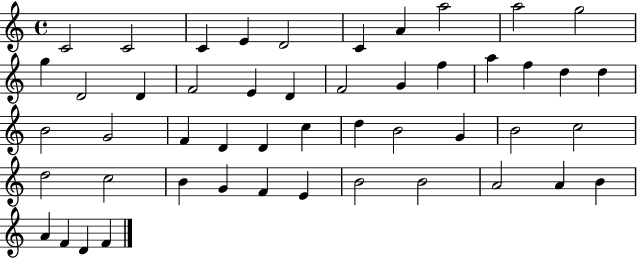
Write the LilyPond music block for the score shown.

{
  \clef treble
  \time 4/4
  \defaultTimeSignature
  \key c \major
  c'2 c'2 | c'4 e'4 d'2 | c'4 a'4 a''2 | a''2 g''2 | \break g''4 d'2 d'4 | f'2 e'4 d'4 | f'2 g'4 f''4 | a''4 f''4 d''4 d''4 | \break b'2 g'2 | f'4 d'4 d'4 c''4 | d''4 b'2 g'4 | b'2 c''2 | \break d''2 c''2 | b'4 g'4 f'4 e'4 | b'2 b'2 | a'2 a'4 b'4 | \break a'4 f'4 d'4 f'4 | \bar "|."
}